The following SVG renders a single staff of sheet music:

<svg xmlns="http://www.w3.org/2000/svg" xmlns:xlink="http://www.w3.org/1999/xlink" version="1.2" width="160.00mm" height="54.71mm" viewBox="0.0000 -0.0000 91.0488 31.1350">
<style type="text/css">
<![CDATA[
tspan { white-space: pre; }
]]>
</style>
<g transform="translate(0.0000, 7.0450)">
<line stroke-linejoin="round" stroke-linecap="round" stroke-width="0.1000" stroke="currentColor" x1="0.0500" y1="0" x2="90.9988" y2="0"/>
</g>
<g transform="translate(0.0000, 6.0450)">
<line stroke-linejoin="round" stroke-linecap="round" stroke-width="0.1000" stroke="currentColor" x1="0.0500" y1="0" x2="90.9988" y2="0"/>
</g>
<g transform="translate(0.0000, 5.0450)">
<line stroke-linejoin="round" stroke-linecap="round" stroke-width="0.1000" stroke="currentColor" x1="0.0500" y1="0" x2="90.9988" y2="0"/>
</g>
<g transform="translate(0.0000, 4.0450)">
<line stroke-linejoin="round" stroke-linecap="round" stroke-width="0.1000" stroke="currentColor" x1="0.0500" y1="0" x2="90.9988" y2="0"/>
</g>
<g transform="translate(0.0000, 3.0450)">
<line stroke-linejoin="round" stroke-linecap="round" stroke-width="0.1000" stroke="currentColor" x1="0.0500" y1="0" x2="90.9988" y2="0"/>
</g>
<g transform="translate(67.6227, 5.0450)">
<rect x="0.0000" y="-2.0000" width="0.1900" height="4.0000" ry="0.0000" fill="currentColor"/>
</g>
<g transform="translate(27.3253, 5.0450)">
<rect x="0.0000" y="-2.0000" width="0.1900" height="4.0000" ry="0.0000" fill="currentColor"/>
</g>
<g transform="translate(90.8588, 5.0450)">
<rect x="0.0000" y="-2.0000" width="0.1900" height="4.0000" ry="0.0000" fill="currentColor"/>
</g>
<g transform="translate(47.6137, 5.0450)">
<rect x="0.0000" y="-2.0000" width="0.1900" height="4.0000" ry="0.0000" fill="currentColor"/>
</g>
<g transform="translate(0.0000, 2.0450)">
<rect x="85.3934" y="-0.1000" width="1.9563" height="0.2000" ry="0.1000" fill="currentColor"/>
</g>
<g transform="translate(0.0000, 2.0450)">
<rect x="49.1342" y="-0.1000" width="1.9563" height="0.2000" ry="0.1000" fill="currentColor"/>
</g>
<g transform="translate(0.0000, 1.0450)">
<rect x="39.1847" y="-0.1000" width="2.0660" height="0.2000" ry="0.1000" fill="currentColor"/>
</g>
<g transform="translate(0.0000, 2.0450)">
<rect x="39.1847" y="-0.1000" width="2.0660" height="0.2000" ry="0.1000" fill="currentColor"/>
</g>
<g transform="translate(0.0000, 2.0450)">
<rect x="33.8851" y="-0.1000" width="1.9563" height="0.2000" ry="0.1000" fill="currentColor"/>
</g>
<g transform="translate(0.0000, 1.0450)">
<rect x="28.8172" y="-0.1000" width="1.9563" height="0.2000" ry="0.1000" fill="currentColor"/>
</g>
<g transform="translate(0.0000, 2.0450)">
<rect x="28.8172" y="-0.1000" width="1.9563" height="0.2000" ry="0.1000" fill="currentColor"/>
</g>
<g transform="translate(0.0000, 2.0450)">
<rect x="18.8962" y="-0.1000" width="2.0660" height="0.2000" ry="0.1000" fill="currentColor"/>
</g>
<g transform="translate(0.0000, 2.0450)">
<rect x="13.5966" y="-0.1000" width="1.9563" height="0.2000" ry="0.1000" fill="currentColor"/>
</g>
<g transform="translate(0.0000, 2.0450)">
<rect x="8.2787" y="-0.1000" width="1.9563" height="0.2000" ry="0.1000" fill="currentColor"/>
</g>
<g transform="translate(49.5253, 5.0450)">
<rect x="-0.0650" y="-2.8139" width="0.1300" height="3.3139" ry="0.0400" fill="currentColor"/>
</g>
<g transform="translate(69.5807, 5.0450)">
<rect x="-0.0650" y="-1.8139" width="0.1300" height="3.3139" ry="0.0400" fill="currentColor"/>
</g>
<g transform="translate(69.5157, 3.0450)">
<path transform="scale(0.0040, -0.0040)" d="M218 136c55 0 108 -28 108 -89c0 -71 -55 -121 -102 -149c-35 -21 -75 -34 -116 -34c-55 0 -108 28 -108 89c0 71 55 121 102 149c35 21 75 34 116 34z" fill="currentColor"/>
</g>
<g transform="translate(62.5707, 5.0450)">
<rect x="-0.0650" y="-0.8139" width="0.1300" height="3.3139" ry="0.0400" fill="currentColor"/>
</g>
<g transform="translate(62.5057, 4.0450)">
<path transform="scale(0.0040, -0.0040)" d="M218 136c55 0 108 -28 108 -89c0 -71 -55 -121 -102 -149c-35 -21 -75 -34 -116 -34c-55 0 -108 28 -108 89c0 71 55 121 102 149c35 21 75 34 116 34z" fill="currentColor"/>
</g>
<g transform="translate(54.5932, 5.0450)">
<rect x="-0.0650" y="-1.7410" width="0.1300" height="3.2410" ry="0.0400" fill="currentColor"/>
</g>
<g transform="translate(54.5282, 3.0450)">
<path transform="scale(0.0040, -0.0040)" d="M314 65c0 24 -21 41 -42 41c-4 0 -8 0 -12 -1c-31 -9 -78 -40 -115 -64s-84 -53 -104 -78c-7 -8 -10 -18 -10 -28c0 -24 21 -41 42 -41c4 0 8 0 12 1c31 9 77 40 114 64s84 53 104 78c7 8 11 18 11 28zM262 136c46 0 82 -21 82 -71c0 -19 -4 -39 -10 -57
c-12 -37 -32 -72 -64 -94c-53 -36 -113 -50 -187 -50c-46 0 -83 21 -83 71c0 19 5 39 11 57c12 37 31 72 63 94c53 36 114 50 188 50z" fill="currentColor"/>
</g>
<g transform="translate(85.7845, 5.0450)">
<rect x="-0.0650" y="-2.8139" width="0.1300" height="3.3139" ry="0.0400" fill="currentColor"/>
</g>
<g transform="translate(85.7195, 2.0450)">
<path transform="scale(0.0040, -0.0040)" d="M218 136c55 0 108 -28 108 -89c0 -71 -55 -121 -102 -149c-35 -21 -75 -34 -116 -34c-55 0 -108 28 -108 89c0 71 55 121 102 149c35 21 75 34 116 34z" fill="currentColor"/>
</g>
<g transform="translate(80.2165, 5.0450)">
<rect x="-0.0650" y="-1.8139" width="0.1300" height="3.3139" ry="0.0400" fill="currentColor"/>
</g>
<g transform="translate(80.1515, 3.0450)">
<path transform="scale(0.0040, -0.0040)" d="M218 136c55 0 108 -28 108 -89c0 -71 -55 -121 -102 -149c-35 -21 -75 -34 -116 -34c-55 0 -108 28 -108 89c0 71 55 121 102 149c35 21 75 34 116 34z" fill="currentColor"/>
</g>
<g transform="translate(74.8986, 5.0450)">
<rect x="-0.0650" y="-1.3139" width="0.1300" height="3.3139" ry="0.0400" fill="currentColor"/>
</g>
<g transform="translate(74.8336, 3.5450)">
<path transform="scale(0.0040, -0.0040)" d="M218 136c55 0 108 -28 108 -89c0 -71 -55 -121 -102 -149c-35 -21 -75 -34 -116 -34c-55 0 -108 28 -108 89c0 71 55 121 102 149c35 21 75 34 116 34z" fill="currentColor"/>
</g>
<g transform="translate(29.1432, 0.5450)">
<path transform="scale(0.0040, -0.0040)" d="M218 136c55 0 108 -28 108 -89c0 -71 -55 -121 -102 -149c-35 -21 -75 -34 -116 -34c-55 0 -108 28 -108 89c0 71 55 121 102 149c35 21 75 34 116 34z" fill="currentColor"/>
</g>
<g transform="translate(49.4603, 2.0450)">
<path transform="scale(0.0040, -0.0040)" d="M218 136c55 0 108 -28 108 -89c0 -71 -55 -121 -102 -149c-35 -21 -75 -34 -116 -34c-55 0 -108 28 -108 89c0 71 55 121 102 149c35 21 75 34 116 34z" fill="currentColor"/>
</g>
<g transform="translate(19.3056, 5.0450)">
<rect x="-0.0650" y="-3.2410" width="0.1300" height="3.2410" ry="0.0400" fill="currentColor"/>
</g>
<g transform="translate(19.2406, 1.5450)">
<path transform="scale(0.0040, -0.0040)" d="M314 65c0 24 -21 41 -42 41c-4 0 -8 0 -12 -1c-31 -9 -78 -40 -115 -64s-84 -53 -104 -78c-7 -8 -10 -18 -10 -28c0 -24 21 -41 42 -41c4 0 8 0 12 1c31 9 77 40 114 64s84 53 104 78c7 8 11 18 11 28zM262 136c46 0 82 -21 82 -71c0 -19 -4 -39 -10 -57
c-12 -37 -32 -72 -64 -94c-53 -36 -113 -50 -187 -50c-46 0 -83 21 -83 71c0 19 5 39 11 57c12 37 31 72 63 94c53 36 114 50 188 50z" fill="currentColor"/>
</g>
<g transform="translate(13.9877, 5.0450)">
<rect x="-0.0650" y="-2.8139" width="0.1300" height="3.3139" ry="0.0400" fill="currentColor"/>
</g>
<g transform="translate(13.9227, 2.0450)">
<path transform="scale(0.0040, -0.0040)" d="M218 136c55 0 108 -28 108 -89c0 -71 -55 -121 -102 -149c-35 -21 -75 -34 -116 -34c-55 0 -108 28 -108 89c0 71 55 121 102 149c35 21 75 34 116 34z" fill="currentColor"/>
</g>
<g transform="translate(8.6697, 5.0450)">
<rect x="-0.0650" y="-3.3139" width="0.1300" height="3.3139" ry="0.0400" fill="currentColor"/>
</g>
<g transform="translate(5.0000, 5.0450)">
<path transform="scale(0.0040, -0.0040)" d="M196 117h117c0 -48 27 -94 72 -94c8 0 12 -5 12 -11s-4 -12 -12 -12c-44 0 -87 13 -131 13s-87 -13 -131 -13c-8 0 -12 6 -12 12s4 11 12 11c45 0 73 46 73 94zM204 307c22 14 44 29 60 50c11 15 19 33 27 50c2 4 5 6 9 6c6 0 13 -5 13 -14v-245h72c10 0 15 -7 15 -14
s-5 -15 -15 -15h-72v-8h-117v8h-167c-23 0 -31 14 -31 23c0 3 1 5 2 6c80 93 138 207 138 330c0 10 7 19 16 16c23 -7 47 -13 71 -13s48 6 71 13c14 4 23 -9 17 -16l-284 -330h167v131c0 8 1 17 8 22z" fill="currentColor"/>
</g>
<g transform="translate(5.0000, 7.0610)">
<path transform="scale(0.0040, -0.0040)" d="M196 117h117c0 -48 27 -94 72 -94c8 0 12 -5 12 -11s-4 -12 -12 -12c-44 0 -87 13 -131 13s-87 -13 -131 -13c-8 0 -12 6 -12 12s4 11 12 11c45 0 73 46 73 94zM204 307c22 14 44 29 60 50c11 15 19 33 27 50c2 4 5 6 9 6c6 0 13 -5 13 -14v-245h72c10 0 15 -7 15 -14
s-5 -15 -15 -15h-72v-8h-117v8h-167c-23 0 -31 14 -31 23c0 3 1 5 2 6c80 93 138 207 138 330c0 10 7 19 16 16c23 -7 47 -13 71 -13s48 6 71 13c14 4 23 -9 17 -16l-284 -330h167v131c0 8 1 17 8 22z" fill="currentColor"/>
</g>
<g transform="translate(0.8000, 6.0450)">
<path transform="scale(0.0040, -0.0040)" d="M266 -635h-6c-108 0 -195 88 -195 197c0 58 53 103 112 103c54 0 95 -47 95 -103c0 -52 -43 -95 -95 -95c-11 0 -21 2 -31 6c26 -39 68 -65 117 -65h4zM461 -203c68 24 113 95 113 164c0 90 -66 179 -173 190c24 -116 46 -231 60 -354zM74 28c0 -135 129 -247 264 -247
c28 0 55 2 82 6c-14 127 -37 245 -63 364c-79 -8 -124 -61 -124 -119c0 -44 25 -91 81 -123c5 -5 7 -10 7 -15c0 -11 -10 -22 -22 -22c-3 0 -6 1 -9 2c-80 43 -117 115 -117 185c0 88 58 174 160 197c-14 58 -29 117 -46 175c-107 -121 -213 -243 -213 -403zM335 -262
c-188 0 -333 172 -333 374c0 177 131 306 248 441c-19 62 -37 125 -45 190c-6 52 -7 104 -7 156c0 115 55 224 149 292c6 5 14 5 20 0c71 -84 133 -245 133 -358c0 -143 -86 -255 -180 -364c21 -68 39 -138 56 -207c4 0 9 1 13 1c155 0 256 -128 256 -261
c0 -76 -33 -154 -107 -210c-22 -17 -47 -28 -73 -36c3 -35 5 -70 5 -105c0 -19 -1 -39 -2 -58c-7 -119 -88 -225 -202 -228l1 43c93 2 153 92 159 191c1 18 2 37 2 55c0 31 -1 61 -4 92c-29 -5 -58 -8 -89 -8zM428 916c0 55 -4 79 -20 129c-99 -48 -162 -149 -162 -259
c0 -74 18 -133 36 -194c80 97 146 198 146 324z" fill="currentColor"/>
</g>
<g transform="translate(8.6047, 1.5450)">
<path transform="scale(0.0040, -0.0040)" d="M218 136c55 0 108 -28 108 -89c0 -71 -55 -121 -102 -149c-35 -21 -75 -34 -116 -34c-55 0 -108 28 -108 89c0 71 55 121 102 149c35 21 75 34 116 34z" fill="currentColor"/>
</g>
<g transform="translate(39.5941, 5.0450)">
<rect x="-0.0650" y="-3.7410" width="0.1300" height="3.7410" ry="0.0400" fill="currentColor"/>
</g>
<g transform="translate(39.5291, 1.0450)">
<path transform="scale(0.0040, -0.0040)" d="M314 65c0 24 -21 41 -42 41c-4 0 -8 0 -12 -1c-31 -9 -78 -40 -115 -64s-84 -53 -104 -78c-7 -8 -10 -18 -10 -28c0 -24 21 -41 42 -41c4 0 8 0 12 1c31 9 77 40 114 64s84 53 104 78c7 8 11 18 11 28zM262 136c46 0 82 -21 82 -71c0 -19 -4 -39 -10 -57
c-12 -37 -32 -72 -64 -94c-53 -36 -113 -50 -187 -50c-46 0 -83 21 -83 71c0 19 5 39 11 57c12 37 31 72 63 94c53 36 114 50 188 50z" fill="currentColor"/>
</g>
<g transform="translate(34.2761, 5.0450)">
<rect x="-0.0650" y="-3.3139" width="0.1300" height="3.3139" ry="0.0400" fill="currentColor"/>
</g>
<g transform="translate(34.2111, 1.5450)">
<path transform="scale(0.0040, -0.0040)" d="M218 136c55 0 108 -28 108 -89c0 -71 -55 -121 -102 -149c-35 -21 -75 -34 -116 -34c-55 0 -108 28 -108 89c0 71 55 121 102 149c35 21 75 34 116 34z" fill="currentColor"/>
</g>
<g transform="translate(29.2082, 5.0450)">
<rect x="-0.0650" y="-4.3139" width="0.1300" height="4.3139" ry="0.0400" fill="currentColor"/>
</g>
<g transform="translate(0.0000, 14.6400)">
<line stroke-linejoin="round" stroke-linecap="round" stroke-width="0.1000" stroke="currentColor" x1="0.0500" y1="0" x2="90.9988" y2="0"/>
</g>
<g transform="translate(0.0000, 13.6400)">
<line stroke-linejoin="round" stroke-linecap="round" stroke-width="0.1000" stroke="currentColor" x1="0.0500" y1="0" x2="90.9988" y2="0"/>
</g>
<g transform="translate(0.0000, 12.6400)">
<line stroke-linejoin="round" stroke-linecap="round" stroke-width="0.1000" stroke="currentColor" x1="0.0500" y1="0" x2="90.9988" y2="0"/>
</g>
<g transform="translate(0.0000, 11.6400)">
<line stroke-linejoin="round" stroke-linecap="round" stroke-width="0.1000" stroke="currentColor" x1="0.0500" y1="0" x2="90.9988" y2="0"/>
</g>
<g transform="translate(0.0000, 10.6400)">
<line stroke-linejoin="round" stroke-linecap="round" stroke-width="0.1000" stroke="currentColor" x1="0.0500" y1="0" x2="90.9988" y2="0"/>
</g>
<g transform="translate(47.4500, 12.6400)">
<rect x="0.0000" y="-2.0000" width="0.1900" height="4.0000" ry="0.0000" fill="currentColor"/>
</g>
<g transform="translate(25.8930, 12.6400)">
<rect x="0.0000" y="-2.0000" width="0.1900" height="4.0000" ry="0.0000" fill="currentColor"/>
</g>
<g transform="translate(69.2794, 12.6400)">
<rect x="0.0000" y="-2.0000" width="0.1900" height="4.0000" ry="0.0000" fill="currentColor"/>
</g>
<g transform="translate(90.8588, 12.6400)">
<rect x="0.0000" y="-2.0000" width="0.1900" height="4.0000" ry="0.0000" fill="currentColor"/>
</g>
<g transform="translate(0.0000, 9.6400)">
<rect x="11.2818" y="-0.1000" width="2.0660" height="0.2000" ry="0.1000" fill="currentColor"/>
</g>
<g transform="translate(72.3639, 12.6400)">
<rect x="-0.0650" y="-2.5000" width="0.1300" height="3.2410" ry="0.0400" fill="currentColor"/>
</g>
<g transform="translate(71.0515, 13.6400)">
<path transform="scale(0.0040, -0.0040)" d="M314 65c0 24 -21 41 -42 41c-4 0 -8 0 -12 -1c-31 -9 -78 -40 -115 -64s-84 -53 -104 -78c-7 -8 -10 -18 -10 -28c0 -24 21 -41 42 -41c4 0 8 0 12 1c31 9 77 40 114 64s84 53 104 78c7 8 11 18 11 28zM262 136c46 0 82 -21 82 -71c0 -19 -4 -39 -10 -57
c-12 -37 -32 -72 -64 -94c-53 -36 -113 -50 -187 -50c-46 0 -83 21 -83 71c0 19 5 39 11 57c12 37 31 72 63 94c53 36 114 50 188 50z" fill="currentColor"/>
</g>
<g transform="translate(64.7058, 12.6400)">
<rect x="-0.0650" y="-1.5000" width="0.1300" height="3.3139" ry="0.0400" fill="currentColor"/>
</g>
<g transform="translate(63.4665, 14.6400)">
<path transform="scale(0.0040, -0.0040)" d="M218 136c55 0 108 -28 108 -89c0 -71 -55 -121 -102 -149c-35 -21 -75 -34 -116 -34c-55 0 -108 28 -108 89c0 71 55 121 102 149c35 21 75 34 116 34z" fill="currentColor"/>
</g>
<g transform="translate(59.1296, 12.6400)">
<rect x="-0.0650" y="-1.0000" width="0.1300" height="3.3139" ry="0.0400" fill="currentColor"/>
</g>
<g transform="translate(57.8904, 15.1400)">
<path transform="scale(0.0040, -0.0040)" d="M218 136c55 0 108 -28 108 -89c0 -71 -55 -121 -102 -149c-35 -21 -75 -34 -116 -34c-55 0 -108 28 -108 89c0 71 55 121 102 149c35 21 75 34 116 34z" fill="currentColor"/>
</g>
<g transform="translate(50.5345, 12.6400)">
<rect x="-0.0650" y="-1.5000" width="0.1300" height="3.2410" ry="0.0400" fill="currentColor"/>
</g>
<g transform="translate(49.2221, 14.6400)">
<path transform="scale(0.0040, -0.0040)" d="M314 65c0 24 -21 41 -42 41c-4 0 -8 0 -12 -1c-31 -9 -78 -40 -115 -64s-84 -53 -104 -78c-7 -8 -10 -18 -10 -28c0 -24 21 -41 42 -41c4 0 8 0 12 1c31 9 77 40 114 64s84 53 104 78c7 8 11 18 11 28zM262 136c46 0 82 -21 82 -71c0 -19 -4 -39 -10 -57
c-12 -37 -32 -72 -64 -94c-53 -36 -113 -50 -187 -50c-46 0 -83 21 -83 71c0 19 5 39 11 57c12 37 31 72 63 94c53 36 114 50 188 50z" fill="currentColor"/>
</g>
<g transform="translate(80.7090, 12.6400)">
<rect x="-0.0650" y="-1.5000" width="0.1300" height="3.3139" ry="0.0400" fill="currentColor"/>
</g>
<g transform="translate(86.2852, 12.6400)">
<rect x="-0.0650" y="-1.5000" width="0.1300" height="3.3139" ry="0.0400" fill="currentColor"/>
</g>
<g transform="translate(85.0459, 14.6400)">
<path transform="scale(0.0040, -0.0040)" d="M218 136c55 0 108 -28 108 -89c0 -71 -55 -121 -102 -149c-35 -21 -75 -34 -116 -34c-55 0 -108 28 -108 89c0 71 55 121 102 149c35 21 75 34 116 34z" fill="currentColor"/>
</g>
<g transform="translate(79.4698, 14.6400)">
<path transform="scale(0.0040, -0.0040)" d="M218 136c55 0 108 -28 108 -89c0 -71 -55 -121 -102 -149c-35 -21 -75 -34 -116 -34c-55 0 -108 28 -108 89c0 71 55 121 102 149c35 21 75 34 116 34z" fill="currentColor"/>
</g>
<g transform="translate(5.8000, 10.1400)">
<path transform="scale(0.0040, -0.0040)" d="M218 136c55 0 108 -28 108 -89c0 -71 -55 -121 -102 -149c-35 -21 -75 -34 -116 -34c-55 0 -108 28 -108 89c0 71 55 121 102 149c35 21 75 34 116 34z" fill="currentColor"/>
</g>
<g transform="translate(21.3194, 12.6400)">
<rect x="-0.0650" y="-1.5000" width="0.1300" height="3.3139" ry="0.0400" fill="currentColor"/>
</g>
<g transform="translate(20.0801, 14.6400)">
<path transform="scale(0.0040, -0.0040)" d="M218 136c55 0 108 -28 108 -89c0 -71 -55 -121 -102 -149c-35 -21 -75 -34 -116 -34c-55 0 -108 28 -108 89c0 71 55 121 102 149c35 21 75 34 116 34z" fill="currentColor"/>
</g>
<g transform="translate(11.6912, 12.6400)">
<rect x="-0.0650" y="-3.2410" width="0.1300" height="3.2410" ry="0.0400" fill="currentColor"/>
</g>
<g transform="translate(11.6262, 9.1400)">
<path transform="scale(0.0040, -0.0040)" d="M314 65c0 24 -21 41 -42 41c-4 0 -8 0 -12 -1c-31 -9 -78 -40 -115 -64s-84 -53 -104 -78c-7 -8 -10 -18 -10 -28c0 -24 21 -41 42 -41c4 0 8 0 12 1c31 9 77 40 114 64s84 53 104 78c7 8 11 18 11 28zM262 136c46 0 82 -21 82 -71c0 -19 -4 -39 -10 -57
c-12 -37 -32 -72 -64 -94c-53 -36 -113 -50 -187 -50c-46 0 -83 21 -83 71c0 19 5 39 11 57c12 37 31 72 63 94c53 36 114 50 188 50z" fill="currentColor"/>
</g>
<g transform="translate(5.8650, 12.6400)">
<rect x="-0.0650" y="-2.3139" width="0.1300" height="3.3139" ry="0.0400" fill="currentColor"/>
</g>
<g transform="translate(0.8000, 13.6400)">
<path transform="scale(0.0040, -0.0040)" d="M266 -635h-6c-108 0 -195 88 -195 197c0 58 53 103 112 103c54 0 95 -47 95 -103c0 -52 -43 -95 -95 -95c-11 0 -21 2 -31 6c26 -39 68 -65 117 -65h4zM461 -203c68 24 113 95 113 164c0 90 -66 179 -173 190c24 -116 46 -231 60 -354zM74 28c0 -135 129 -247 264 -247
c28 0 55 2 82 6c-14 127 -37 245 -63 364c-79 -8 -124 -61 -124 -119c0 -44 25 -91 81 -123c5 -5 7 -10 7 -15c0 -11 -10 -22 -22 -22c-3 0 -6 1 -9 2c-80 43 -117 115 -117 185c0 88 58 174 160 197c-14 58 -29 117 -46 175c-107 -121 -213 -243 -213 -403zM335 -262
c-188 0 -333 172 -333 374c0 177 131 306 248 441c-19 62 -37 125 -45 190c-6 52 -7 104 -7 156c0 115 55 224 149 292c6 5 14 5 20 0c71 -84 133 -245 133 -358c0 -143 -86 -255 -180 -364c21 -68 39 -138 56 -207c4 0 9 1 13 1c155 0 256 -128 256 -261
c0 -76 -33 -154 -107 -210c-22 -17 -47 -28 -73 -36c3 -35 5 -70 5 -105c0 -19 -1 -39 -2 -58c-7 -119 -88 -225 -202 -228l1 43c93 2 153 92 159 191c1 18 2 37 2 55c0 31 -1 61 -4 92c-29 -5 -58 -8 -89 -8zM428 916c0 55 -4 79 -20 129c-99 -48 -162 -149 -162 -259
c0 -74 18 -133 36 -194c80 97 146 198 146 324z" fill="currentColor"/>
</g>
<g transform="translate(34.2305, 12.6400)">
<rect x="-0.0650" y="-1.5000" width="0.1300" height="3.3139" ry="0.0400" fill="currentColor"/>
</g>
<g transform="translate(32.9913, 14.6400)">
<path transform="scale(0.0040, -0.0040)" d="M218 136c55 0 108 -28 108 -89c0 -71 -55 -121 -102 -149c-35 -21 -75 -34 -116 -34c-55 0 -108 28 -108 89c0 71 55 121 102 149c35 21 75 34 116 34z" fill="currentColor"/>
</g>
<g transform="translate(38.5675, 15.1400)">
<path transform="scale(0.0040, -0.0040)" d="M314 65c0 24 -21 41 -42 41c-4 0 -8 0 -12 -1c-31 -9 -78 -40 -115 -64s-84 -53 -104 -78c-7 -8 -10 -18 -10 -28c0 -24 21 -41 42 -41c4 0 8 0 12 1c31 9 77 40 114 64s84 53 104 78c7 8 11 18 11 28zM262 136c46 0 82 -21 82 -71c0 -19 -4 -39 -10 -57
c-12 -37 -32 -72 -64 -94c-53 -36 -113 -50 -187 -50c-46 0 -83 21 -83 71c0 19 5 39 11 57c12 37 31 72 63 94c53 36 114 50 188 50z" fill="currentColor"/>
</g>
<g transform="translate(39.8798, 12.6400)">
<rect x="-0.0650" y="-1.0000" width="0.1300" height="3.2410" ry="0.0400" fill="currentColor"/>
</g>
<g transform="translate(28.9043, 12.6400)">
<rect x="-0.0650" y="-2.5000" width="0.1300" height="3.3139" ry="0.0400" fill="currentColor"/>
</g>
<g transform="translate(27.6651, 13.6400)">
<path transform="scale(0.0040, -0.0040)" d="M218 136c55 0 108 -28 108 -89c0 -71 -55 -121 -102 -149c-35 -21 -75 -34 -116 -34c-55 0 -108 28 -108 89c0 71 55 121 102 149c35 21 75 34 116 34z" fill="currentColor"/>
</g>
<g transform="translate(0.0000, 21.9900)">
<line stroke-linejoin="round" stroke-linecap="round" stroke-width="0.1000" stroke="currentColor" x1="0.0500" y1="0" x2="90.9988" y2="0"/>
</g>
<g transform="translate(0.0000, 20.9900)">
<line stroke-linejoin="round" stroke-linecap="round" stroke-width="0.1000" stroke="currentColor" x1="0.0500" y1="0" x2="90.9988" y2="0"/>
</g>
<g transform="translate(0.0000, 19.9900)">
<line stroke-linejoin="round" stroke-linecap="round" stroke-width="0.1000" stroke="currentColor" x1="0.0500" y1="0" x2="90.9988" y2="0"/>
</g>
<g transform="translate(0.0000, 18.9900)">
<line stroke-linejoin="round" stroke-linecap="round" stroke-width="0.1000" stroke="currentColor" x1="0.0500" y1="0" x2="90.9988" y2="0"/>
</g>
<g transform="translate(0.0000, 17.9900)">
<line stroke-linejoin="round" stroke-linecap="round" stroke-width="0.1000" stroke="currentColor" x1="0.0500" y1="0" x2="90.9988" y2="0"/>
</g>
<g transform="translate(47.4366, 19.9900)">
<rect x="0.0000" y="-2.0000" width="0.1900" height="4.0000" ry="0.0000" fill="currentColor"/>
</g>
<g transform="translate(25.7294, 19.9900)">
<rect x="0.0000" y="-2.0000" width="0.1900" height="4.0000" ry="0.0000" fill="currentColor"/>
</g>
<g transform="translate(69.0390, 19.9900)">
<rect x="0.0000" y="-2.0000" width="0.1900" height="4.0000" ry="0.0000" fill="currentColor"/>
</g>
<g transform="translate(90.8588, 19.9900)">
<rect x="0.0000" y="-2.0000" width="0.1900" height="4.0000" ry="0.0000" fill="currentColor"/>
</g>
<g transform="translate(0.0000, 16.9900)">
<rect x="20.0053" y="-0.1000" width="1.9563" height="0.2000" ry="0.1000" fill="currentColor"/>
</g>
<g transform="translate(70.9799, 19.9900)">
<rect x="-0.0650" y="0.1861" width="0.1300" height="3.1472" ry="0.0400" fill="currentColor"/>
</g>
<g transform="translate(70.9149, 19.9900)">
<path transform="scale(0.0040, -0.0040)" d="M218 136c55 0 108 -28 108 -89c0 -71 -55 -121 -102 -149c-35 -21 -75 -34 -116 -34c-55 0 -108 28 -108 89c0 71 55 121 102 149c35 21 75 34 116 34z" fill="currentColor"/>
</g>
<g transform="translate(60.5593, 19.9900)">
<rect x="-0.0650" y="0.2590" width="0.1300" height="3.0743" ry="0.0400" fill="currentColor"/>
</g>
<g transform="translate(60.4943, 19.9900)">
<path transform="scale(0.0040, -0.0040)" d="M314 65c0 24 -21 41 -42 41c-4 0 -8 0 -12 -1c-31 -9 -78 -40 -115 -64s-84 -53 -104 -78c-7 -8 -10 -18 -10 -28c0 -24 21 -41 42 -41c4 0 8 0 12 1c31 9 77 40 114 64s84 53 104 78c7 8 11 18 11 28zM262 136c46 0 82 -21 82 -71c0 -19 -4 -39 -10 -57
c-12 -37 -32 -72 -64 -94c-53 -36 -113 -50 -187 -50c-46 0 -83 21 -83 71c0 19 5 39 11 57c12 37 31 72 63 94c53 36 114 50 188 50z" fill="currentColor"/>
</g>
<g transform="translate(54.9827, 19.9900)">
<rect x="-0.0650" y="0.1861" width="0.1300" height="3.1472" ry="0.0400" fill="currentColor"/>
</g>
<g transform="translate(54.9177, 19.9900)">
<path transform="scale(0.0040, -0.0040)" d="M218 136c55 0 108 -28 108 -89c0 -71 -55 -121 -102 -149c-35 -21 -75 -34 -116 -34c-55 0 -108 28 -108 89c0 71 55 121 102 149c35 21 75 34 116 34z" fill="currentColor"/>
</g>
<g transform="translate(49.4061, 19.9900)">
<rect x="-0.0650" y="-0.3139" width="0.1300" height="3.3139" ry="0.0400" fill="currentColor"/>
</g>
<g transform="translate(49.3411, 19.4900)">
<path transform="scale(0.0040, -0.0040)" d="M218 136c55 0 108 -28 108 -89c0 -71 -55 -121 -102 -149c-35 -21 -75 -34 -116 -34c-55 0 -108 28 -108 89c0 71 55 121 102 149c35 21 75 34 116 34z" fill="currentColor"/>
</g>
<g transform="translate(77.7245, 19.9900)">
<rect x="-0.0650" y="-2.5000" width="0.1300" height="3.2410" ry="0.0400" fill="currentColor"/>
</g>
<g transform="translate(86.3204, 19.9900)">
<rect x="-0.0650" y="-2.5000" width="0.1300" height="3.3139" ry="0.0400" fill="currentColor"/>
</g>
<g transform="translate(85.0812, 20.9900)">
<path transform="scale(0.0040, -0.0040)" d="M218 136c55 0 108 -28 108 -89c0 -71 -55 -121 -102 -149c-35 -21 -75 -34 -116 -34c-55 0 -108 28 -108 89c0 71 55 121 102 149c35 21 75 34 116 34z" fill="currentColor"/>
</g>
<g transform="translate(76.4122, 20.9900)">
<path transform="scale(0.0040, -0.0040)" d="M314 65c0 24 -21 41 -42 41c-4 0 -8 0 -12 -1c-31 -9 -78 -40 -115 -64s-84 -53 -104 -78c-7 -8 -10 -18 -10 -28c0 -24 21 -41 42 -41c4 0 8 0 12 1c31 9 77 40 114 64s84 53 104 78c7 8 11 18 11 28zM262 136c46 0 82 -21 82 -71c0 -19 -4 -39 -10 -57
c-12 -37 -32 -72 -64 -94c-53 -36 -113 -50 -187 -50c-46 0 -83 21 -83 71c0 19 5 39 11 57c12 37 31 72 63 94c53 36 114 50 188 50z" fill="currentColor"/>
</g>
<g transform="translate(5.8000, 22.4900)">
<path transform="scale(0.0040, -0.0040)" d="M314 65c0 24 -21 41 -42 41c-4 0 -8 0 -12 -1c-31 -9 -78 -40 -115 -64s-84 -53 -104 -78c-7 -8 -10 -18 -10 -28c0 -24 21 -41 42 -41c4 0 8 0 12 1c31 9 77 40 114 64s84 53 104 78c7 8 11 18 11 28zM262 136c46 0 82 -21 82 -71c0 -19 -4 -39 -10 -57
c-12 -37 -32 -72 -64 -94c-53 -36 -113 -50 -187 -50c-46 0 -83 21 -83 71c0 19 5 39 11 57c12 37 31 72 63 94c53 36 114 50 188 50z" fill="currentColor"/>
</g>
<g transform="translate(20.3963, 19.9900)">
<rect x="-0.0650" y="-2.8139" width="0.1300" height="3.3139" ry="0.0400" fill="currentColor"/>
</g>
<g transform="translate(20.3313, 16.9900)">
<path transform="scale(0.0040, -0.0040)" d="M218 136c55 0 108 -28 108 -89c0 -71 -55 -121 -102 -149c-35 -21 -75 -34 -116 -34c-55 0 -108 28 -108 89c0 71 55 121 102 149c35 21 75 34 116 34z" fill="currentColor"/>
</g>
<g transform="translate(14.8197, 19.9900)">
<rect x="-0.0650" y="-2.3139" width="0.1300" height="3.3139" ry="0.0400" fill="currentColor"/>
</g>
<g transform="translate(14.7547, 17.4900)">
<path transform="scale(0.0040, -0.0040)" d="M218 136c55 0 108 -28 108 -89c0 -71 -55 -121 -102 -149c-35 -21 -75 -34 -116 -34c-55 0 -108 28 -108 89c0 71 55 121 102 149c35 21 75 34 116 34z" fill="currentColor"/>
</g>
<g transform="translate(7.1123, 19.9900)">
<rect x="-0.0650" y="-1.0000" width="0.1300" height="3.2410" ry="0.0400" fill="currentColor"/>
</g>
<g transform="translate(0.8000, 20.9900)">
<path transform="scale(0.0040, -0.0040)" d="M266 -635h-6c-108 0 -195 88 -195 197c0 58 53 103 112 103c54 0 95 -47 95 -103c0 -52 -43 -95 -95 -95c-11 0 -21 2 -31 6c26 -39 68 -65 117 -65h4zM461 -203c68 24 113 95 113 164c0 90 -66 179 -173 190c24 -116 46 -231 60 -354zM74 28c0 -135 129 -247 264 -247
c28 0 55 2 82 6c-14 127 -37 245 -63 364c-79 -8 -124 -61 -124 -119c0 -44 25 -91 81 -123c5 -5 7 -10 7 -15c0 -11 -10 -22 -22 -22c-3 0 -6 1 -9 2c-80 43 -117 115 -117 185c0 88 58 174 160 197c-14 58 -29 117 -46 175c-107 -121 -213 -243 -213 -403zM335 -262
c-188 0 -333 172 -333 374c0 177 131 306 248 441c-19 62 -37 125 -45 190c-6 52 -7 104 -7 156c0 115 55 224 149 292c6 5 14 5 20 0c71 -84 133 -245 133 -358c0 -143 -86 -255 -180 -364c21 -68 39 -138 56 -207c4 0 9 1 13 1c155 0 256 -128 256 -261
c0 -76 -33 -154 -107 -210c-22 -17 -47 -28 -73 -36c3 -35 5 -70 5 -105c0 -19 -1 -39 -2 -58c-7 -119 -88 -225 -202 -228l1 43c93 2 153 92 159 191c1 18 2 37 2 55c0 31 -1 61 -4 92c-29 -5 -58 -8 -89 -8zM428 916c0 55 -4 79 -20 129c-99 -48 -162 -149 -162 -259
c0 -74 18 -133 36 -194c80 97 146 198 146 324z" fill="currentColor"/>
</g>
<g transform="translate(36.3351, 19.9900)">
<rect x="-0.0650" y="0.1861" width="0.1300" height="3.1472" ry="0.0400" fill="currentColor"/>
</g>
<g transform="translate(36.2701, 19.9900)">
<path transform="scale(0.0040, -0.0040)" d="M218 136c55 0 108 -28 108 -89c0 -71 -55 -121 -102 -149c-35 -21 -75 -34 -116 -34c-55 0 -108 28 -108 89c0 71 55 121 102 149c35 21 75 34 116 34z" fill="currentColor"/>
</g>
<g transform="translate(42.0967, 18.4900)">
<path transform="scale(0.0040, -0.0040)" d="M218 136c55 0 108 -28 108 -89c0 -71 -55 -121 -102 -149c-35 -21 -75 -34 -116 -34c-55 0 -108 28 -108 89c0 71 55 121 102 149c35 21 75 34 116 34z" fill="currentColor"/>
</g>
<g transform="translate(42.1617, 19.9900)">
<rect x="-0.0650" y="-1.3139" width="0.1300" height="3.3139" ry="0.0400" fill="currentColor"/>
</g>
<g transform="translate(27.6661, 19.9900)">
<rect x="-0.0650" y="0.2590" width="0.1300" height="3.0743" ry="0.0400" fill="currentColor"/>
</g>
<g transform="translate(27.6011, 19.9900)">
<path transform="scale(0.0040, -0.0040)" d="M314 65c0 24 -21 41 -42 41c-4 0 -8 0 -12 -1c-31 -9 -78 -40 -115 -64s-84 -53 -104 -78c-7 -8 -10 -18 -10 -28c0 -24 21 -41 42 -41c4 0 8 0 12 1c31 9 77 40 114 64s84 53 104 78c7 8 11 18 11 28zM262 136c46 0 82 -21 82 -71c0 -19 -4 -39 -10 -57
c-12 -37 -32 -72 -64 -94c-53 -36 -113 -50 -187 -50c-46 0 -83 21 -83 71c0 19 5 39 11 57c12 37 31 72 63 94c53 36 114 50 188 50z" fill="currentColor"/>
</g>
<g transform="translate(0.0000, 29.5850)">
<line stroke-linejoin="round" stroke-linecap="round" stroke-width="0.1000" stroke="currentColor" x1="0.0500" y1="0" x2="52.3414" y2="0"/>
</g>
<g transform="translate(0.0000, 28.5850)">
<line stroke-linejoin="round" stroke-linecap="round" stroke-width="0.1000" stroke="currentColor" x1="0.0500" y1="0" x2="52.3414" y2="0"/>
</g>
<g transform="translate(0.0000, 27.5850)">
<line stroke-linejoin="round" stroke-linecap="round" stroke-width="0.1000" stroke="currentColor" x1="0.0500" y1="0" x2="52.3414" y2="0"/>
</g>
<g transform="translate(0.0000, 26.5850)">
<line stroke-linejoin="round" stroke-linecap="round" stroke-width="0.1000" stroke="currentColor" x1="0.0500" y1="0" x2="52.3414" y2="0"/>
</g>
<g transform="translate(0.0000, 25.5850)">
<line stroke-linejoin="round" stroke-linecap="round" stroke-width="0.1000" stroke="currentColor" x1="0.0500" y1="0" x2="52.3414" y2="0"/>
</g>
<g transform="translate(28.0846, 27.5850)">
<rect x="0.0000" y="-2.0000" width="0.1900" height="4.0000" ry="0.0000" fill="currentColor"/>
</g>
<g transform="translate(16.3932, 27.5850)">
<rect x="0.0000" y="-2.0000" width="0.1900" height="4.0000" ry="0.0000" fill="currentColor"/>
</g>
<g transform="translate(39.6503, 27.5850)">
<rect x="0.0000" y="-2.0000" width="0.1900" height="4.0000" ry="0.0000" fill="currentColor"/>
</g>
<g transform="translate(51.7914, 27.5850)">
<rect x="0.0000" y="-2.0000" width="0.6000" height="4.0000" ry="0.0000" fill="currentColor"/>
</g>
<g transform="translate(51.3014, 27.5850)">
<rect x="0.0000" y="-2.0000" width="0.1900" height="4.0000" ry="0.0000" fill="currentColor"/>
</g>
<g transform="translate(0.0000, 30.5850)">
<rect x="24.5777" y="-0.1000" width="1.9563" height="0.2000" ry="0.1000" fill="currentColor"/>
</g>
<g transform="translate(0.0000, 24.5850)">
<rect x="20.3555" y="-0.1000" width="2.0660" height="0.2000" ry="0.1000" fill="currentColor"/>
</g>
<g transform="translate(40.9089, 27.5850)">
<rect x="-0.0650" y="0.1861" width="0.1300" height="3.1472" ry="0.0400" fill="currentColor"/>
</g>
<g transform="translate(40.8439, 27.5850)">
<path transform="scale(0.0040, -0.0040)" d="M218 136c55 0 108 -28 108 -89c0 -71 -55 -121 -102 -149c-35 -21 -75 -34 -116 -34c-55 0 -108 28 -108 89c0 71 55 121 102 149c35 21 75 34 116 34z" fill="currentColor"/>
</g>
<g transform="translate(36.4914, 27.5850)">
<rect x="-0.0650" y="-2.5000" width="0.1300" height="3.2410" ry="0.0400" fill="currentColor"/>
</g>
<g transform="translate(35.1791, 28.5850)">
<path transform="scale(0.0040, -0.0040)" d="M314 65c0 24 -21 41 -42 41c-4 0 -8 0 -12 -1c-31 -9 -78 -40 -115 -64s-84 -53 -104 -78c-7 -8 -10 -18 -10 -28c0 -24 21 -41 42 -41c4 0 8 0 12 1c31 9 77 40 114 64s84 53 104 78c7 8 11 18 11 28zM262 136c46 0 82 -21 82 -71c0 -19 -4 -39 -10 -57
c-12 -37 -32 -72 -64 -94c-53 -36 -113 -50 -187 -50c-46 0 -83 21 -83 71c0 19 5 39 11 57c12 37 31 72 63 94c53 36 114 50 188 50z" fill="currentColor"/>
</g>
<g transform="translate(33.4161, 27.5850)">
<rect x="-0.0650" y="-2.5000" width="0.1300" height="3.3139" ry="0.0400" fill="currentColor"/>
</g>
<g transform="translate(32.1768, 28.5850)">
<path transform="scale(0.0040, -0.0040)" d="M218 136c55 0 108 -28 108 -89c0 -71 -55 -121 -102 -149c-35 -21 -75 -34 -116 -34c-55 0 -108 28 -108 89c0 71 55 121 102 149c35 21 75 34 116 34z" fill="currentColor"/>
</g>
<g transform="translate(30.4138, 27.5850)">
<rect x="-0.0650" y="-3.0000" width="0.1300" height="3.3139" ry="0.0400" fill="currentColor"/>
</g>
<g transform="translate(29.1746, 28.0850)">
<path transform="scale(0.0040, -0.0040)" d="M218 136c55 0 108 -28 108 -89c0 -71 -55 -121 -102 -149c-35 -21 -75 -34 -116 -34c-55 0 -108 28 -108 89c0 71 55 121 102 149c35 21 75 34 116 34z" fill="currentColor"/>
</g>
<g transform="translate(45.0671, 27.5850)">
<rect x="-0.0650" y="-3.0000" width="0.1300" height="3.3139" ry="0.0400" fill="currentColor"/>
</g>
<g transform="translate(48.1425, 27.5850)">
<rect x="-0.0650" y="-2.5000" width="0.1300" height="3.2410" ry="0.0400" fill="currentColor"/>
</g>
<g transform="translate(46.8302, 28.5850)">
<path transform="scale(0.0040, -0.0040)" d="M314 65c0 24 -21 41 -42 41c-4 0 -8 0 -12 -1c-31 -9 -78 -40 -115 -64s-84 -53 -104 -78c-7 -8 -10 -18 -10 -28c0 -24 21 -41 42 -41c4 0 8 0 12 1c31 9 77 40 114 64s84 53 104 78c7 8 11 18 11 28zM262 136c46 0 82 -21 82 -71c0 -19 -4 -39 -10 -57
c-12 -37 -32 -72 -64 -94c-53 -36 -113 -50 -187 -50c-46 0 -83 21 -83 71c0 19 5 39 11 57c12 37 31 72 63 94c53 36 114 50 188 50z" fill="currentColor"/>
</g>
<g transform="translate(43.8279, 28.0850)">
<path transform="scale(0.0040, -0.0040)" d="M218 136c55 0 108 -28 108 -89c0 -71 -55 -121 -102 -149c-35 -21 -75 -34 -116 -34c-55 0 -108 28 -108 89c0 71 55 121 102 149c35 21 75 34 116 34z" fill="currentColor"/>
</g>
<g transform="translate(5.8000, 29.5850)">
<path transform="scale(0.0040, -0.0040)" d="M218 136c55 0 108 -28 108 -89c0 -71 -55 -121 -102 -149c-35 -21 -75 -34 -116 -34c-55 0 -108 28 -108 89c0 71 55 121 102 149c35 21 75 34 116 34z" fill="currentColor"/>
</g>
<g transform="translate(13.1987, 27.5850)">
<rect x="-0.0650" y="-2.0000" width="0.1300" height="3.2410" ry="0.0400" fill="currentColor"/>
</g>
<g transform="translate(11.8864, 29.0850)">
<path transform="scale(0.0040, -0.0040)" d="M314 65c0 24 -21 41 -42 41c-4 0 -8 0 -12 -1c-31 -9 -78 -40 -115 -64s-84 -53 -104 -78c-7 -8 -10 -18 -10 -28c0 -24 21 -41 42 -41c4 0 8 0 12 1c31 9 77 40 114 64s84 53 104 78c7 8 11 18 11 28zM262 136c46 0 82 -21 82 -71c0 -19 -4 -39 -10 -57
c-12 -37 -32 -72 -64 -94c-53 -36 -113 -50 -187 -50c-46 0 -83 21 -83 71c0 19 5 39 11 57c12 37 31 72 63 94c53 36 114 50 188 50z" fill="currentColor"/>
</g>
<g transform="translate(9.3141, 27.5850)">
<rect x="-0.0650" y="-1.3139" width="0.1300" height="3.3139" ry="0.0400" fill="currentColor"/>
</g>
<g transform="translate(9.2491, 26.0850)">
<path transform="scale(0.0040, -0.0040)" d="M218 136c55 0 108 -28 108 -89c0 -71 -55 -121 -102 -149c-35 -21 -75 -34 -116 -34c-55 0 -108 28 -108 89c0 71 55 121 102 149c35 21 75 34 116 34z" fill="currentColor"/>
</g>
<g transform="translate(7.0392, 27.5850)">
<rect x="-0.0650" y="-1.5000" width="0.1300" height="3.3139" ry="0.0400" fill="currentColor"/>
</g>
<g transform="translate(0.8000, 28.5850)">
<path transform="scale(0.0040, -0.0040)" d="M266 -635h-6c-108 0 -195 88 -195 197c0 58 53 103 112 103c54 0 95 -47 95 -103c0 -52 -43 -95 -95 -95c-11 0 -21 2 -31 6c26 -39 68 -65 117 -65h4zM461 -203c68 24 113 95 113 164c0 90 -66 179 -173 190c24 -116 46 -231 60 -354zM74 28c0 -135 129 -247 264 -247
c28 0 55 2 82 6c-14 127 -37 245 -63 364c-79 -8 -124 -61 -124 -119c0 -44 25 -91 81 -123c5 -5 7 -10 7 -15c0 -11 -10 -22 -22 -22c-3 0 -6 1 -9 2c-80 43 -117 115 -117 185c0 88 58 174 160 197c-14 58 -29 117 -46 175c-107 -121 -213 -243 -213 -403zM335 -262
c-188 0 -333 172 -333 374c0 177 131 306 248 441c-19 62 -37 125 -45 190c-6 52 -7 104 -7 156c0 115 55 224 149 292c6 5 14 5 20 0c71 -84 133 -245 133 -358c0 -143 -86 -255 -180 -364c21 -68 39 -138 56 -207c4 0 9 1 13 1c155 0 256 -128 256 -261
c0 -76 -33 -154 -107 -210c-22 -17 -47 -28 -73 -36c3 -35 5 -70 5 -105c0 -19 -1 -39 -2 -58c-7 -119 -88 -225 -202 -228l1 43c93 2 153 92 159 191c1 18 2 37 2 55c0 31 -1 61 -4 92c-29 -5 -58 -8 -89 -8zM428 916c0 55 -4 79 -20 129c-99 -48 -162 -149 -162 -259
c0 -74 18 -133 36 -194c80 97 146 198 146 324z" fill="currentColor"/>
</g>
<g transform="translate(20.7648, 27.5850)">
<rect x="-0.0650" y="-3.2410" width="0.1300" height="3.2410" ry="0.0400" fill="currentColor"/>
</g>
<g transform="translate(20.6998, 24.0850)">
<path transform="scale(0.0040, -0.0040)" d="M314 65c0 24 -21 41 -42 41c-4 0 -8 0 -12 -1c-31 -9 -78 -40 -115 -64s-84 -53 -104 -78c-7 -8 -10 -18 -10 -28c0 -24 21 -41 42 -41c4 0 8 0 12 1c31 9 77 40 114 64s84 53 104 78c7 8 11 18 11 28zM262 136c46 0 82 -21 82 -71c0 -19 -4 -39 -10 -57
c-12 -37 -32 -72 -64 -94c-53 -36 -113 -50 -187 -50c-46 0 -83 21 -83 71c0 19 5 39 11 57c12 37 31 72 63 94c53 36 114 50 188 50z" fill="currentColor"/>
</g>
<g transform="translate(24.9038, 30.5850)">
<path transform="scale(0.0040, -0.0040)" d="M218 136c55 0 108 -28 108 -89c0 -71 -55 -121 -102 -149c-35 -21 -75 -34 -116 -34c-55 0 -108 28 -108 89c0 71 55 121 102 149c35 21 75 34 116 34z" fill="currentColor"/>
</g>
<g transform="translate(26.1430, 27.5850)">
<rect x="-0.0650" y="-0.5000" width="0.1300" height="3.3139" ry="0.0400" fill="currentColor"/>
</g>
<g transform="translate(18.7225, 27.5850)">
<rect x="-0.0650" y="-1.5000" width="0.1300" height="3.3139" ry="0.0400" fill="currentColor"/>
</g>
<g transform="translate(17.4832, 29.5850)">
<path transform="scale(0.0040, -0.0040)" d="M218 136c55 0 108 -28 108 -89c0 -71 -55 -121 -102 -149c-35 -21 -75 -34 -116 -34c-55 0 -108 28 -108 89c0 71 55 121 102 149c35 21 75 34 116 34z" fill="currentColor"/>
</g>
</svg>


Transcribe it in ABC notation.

X:1
T:
M:4/4
L:1/8
K:C
b2 a2 b4 | d'2 b2 c'4 | a2 f4 d2 | f2 e2 f2 a2 |
g2 b4 E2 | G2 E2 D4 | E4 D2 E2 | G4 E2 E2 |
D4 g2 a2 | B4 B2 e2 | c2 B2 B4 | B2 G4 G2 |
E2 e2 F4 | E2 b4 C2 | A2 G2 G4 | B2 A2 G4 |]